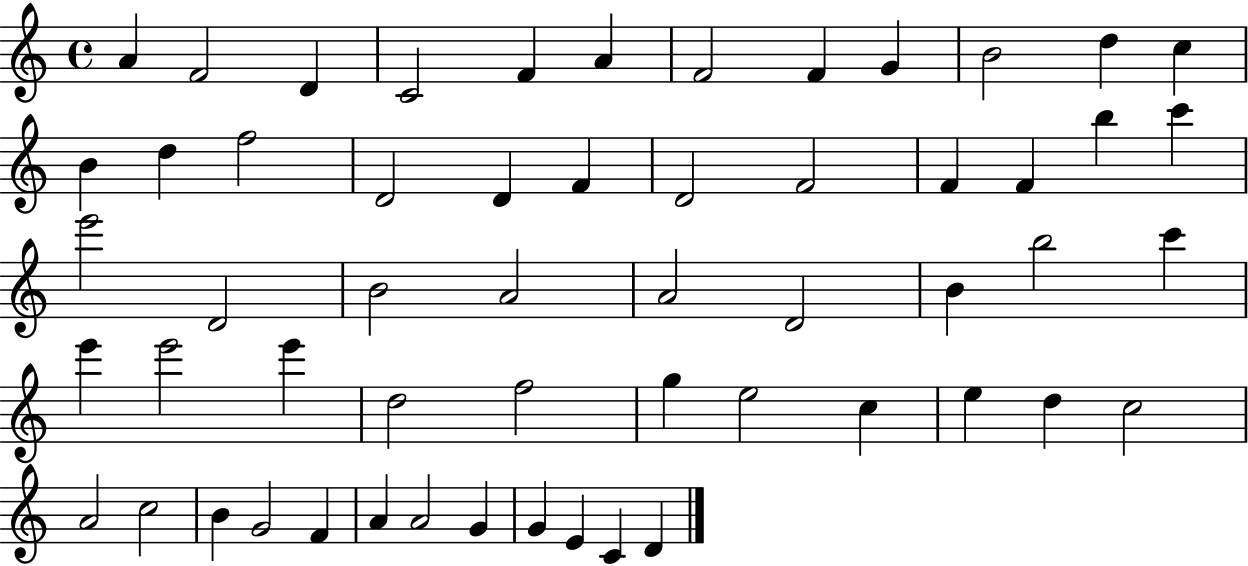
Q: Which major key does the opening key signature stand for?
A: C major